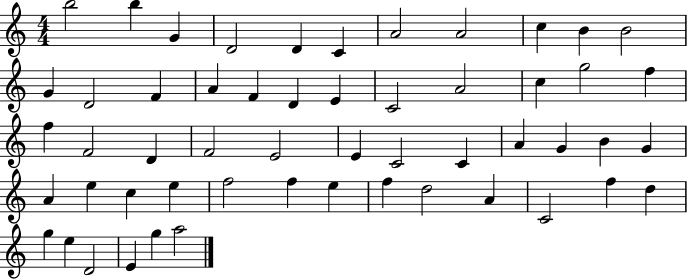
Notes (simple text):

B5/h B5/q G4/q D4/h D4/q C4/q A4/h A4/h C5/q B4/q B4/h G4/q D4/h F4/q A4/q F4/q D4/q E4/q C4/h A4/h C5/q G5/h F5/q F5/q F4/h D4/q F4/h E4/h E4/q C4/h C4/q A4/q G4/q B4/q G4/q A4/q E5/q C5/q E5/q F5/h F5/q E5/q F5/q D5/h A4/q C4/h F5/q D5/q G5/q E5/q D4/h E4/q G5/q A5/h